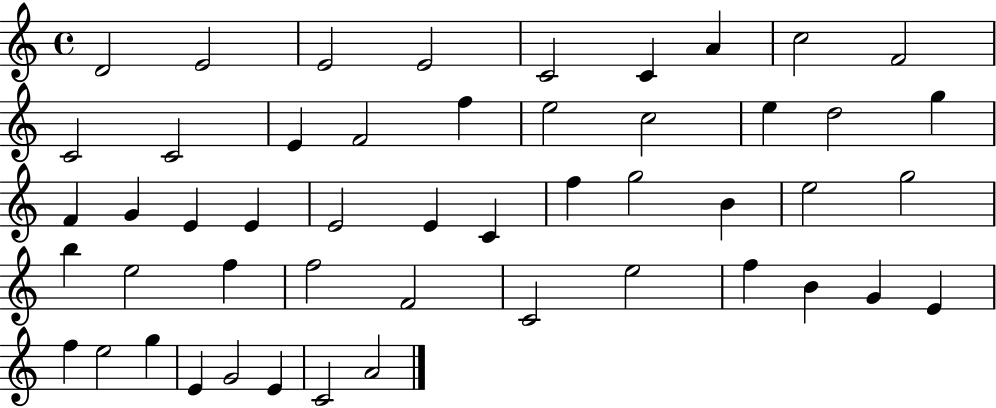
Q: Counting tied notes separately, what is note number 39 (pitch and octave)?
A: F5